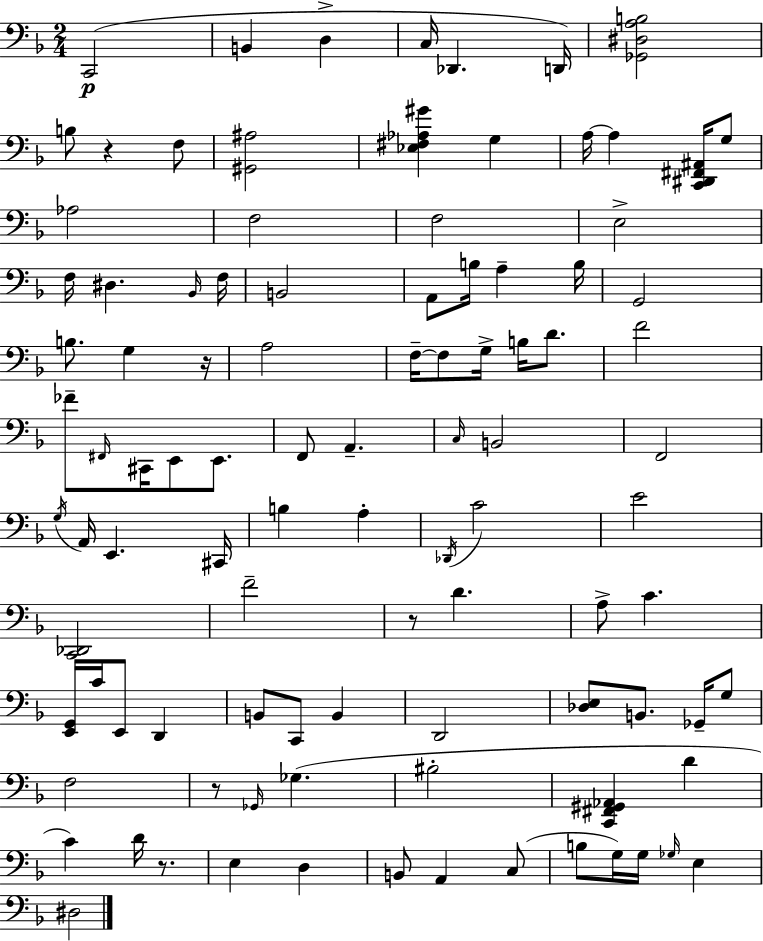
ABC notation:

X:1
T:
M:2/4
L:1/8
K:F clef=bass
(!p!C,,4 | =B,,2 !accent!D,2 | C,/2 _D,,3 =D,,/2) | [_G,,^D,A,=B,]4 |
=B, z2 F, | [^G,,^A,]4 | [_E,^F,_A,^G]2 =G,2 | A,/2- A,2 [C,,^D,,^F,,^A,,]/2 G, |
_A,4 | F,4 | F,4 | !accent!E,4 |
F,/2 ^D,3 {B,,/2} F,/2 | =B,,4 | A,, =B,/2 !tenuto!A,2 =B,/2 | G,,4 |
=B,3/2 G,2 z/2 | A,4 | !tenuto!F,/2- F, !accent!G,/2 =B,/2 D3/2 | F4 |
!tenuto!_F {^F,,/2} ^C,,/2 E,, E,,3/2 | F,, !tenuto!A,,3 | {C,/2} =B,,4 | F,,4 |
{/G,/2} A,,/2 E,,3 ^C,,/2 | =B,2 .A,2 | {/_D,,/2} C4 | E4 |
[C,,_D,,]4 | !tenuto!F4 | z D3 | !accent!A, C3 |
[E,,G,,]/2 C/2 E,, D,,2 | =B,, C,, =B,,2 | D,,4 | [_D,E,] =B,,3/2 !tenuto!_G,,/2 =G, |
F,4 | z {_G,,/2} (_G,3 | .^B,4 | [C,,^F,,^G,,_A,,]2 D2 |
C2) D/2 z3/2 | E,2 D,2 | =B,, A,,2 (C, | =B, G,/2) G,/2 {_G,/2} E,2 |
^D,4 |]